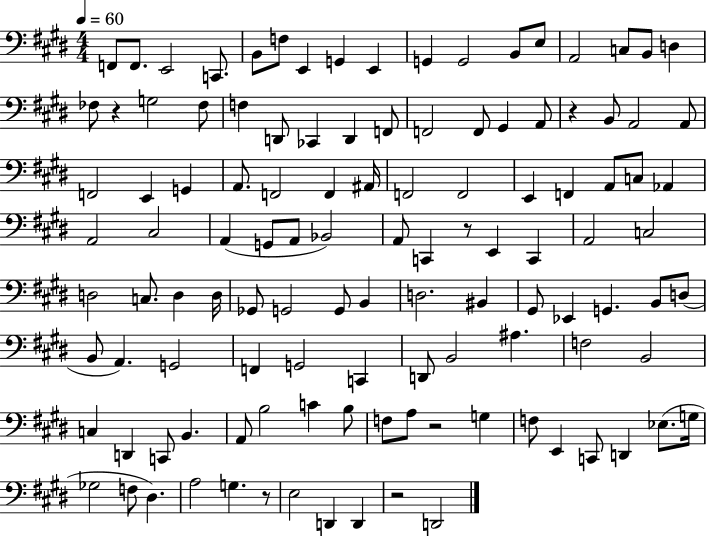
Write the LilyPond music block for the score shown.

{
  \clef bass
  \numericTimeSignature
  \time 4/4
  \key e \major
  \tempo 4 = 60
  f,8 f,8. e,2 c,8. | b,8 f8 e,4 g,4 e,4 | g,4 g,2 b,8 e8 | a,2 c8 b,8 d4 | \break fes8 r4 g2 fes8 | f4 d,8 ces,4 d,4 f,8 | f,2 f,8 gis,4 a,8 | r4 b,8 a,2 a,8 | \break f,2 e,4 g,4 | a,8. f,2 f,4 ais,16 | f,2 f,2 | e,4 f,4 a,8 c8 aes,4 | \break a,2 cis2 | a,4( g,8 a,8 bes,2) | a,8 c,4 r8 e,4 c,4 | a,2 c2 | \break d2 c8. d4 d16 | ges,8 g,2 g,8 b,4 | d2. bis,4 | gis,8 ees,4 g,4. b,8 d8( | \break b,8 a,4.) g,2 | f,4 g,2 c,4 | d,8 b,2 ais4. | f2 b,2 | \break c4 d,4 c,8 b,4. | a,8 b2 c'4 b8 | f8 a8 r2 g4 | f8 e,4 c,8 d,4 ees8.( g16 | \break ges2 f8 dis4.) | a2 g4. r8 | e2 d,4 d,4 | r2 d,2 | \break \bar "|."
}